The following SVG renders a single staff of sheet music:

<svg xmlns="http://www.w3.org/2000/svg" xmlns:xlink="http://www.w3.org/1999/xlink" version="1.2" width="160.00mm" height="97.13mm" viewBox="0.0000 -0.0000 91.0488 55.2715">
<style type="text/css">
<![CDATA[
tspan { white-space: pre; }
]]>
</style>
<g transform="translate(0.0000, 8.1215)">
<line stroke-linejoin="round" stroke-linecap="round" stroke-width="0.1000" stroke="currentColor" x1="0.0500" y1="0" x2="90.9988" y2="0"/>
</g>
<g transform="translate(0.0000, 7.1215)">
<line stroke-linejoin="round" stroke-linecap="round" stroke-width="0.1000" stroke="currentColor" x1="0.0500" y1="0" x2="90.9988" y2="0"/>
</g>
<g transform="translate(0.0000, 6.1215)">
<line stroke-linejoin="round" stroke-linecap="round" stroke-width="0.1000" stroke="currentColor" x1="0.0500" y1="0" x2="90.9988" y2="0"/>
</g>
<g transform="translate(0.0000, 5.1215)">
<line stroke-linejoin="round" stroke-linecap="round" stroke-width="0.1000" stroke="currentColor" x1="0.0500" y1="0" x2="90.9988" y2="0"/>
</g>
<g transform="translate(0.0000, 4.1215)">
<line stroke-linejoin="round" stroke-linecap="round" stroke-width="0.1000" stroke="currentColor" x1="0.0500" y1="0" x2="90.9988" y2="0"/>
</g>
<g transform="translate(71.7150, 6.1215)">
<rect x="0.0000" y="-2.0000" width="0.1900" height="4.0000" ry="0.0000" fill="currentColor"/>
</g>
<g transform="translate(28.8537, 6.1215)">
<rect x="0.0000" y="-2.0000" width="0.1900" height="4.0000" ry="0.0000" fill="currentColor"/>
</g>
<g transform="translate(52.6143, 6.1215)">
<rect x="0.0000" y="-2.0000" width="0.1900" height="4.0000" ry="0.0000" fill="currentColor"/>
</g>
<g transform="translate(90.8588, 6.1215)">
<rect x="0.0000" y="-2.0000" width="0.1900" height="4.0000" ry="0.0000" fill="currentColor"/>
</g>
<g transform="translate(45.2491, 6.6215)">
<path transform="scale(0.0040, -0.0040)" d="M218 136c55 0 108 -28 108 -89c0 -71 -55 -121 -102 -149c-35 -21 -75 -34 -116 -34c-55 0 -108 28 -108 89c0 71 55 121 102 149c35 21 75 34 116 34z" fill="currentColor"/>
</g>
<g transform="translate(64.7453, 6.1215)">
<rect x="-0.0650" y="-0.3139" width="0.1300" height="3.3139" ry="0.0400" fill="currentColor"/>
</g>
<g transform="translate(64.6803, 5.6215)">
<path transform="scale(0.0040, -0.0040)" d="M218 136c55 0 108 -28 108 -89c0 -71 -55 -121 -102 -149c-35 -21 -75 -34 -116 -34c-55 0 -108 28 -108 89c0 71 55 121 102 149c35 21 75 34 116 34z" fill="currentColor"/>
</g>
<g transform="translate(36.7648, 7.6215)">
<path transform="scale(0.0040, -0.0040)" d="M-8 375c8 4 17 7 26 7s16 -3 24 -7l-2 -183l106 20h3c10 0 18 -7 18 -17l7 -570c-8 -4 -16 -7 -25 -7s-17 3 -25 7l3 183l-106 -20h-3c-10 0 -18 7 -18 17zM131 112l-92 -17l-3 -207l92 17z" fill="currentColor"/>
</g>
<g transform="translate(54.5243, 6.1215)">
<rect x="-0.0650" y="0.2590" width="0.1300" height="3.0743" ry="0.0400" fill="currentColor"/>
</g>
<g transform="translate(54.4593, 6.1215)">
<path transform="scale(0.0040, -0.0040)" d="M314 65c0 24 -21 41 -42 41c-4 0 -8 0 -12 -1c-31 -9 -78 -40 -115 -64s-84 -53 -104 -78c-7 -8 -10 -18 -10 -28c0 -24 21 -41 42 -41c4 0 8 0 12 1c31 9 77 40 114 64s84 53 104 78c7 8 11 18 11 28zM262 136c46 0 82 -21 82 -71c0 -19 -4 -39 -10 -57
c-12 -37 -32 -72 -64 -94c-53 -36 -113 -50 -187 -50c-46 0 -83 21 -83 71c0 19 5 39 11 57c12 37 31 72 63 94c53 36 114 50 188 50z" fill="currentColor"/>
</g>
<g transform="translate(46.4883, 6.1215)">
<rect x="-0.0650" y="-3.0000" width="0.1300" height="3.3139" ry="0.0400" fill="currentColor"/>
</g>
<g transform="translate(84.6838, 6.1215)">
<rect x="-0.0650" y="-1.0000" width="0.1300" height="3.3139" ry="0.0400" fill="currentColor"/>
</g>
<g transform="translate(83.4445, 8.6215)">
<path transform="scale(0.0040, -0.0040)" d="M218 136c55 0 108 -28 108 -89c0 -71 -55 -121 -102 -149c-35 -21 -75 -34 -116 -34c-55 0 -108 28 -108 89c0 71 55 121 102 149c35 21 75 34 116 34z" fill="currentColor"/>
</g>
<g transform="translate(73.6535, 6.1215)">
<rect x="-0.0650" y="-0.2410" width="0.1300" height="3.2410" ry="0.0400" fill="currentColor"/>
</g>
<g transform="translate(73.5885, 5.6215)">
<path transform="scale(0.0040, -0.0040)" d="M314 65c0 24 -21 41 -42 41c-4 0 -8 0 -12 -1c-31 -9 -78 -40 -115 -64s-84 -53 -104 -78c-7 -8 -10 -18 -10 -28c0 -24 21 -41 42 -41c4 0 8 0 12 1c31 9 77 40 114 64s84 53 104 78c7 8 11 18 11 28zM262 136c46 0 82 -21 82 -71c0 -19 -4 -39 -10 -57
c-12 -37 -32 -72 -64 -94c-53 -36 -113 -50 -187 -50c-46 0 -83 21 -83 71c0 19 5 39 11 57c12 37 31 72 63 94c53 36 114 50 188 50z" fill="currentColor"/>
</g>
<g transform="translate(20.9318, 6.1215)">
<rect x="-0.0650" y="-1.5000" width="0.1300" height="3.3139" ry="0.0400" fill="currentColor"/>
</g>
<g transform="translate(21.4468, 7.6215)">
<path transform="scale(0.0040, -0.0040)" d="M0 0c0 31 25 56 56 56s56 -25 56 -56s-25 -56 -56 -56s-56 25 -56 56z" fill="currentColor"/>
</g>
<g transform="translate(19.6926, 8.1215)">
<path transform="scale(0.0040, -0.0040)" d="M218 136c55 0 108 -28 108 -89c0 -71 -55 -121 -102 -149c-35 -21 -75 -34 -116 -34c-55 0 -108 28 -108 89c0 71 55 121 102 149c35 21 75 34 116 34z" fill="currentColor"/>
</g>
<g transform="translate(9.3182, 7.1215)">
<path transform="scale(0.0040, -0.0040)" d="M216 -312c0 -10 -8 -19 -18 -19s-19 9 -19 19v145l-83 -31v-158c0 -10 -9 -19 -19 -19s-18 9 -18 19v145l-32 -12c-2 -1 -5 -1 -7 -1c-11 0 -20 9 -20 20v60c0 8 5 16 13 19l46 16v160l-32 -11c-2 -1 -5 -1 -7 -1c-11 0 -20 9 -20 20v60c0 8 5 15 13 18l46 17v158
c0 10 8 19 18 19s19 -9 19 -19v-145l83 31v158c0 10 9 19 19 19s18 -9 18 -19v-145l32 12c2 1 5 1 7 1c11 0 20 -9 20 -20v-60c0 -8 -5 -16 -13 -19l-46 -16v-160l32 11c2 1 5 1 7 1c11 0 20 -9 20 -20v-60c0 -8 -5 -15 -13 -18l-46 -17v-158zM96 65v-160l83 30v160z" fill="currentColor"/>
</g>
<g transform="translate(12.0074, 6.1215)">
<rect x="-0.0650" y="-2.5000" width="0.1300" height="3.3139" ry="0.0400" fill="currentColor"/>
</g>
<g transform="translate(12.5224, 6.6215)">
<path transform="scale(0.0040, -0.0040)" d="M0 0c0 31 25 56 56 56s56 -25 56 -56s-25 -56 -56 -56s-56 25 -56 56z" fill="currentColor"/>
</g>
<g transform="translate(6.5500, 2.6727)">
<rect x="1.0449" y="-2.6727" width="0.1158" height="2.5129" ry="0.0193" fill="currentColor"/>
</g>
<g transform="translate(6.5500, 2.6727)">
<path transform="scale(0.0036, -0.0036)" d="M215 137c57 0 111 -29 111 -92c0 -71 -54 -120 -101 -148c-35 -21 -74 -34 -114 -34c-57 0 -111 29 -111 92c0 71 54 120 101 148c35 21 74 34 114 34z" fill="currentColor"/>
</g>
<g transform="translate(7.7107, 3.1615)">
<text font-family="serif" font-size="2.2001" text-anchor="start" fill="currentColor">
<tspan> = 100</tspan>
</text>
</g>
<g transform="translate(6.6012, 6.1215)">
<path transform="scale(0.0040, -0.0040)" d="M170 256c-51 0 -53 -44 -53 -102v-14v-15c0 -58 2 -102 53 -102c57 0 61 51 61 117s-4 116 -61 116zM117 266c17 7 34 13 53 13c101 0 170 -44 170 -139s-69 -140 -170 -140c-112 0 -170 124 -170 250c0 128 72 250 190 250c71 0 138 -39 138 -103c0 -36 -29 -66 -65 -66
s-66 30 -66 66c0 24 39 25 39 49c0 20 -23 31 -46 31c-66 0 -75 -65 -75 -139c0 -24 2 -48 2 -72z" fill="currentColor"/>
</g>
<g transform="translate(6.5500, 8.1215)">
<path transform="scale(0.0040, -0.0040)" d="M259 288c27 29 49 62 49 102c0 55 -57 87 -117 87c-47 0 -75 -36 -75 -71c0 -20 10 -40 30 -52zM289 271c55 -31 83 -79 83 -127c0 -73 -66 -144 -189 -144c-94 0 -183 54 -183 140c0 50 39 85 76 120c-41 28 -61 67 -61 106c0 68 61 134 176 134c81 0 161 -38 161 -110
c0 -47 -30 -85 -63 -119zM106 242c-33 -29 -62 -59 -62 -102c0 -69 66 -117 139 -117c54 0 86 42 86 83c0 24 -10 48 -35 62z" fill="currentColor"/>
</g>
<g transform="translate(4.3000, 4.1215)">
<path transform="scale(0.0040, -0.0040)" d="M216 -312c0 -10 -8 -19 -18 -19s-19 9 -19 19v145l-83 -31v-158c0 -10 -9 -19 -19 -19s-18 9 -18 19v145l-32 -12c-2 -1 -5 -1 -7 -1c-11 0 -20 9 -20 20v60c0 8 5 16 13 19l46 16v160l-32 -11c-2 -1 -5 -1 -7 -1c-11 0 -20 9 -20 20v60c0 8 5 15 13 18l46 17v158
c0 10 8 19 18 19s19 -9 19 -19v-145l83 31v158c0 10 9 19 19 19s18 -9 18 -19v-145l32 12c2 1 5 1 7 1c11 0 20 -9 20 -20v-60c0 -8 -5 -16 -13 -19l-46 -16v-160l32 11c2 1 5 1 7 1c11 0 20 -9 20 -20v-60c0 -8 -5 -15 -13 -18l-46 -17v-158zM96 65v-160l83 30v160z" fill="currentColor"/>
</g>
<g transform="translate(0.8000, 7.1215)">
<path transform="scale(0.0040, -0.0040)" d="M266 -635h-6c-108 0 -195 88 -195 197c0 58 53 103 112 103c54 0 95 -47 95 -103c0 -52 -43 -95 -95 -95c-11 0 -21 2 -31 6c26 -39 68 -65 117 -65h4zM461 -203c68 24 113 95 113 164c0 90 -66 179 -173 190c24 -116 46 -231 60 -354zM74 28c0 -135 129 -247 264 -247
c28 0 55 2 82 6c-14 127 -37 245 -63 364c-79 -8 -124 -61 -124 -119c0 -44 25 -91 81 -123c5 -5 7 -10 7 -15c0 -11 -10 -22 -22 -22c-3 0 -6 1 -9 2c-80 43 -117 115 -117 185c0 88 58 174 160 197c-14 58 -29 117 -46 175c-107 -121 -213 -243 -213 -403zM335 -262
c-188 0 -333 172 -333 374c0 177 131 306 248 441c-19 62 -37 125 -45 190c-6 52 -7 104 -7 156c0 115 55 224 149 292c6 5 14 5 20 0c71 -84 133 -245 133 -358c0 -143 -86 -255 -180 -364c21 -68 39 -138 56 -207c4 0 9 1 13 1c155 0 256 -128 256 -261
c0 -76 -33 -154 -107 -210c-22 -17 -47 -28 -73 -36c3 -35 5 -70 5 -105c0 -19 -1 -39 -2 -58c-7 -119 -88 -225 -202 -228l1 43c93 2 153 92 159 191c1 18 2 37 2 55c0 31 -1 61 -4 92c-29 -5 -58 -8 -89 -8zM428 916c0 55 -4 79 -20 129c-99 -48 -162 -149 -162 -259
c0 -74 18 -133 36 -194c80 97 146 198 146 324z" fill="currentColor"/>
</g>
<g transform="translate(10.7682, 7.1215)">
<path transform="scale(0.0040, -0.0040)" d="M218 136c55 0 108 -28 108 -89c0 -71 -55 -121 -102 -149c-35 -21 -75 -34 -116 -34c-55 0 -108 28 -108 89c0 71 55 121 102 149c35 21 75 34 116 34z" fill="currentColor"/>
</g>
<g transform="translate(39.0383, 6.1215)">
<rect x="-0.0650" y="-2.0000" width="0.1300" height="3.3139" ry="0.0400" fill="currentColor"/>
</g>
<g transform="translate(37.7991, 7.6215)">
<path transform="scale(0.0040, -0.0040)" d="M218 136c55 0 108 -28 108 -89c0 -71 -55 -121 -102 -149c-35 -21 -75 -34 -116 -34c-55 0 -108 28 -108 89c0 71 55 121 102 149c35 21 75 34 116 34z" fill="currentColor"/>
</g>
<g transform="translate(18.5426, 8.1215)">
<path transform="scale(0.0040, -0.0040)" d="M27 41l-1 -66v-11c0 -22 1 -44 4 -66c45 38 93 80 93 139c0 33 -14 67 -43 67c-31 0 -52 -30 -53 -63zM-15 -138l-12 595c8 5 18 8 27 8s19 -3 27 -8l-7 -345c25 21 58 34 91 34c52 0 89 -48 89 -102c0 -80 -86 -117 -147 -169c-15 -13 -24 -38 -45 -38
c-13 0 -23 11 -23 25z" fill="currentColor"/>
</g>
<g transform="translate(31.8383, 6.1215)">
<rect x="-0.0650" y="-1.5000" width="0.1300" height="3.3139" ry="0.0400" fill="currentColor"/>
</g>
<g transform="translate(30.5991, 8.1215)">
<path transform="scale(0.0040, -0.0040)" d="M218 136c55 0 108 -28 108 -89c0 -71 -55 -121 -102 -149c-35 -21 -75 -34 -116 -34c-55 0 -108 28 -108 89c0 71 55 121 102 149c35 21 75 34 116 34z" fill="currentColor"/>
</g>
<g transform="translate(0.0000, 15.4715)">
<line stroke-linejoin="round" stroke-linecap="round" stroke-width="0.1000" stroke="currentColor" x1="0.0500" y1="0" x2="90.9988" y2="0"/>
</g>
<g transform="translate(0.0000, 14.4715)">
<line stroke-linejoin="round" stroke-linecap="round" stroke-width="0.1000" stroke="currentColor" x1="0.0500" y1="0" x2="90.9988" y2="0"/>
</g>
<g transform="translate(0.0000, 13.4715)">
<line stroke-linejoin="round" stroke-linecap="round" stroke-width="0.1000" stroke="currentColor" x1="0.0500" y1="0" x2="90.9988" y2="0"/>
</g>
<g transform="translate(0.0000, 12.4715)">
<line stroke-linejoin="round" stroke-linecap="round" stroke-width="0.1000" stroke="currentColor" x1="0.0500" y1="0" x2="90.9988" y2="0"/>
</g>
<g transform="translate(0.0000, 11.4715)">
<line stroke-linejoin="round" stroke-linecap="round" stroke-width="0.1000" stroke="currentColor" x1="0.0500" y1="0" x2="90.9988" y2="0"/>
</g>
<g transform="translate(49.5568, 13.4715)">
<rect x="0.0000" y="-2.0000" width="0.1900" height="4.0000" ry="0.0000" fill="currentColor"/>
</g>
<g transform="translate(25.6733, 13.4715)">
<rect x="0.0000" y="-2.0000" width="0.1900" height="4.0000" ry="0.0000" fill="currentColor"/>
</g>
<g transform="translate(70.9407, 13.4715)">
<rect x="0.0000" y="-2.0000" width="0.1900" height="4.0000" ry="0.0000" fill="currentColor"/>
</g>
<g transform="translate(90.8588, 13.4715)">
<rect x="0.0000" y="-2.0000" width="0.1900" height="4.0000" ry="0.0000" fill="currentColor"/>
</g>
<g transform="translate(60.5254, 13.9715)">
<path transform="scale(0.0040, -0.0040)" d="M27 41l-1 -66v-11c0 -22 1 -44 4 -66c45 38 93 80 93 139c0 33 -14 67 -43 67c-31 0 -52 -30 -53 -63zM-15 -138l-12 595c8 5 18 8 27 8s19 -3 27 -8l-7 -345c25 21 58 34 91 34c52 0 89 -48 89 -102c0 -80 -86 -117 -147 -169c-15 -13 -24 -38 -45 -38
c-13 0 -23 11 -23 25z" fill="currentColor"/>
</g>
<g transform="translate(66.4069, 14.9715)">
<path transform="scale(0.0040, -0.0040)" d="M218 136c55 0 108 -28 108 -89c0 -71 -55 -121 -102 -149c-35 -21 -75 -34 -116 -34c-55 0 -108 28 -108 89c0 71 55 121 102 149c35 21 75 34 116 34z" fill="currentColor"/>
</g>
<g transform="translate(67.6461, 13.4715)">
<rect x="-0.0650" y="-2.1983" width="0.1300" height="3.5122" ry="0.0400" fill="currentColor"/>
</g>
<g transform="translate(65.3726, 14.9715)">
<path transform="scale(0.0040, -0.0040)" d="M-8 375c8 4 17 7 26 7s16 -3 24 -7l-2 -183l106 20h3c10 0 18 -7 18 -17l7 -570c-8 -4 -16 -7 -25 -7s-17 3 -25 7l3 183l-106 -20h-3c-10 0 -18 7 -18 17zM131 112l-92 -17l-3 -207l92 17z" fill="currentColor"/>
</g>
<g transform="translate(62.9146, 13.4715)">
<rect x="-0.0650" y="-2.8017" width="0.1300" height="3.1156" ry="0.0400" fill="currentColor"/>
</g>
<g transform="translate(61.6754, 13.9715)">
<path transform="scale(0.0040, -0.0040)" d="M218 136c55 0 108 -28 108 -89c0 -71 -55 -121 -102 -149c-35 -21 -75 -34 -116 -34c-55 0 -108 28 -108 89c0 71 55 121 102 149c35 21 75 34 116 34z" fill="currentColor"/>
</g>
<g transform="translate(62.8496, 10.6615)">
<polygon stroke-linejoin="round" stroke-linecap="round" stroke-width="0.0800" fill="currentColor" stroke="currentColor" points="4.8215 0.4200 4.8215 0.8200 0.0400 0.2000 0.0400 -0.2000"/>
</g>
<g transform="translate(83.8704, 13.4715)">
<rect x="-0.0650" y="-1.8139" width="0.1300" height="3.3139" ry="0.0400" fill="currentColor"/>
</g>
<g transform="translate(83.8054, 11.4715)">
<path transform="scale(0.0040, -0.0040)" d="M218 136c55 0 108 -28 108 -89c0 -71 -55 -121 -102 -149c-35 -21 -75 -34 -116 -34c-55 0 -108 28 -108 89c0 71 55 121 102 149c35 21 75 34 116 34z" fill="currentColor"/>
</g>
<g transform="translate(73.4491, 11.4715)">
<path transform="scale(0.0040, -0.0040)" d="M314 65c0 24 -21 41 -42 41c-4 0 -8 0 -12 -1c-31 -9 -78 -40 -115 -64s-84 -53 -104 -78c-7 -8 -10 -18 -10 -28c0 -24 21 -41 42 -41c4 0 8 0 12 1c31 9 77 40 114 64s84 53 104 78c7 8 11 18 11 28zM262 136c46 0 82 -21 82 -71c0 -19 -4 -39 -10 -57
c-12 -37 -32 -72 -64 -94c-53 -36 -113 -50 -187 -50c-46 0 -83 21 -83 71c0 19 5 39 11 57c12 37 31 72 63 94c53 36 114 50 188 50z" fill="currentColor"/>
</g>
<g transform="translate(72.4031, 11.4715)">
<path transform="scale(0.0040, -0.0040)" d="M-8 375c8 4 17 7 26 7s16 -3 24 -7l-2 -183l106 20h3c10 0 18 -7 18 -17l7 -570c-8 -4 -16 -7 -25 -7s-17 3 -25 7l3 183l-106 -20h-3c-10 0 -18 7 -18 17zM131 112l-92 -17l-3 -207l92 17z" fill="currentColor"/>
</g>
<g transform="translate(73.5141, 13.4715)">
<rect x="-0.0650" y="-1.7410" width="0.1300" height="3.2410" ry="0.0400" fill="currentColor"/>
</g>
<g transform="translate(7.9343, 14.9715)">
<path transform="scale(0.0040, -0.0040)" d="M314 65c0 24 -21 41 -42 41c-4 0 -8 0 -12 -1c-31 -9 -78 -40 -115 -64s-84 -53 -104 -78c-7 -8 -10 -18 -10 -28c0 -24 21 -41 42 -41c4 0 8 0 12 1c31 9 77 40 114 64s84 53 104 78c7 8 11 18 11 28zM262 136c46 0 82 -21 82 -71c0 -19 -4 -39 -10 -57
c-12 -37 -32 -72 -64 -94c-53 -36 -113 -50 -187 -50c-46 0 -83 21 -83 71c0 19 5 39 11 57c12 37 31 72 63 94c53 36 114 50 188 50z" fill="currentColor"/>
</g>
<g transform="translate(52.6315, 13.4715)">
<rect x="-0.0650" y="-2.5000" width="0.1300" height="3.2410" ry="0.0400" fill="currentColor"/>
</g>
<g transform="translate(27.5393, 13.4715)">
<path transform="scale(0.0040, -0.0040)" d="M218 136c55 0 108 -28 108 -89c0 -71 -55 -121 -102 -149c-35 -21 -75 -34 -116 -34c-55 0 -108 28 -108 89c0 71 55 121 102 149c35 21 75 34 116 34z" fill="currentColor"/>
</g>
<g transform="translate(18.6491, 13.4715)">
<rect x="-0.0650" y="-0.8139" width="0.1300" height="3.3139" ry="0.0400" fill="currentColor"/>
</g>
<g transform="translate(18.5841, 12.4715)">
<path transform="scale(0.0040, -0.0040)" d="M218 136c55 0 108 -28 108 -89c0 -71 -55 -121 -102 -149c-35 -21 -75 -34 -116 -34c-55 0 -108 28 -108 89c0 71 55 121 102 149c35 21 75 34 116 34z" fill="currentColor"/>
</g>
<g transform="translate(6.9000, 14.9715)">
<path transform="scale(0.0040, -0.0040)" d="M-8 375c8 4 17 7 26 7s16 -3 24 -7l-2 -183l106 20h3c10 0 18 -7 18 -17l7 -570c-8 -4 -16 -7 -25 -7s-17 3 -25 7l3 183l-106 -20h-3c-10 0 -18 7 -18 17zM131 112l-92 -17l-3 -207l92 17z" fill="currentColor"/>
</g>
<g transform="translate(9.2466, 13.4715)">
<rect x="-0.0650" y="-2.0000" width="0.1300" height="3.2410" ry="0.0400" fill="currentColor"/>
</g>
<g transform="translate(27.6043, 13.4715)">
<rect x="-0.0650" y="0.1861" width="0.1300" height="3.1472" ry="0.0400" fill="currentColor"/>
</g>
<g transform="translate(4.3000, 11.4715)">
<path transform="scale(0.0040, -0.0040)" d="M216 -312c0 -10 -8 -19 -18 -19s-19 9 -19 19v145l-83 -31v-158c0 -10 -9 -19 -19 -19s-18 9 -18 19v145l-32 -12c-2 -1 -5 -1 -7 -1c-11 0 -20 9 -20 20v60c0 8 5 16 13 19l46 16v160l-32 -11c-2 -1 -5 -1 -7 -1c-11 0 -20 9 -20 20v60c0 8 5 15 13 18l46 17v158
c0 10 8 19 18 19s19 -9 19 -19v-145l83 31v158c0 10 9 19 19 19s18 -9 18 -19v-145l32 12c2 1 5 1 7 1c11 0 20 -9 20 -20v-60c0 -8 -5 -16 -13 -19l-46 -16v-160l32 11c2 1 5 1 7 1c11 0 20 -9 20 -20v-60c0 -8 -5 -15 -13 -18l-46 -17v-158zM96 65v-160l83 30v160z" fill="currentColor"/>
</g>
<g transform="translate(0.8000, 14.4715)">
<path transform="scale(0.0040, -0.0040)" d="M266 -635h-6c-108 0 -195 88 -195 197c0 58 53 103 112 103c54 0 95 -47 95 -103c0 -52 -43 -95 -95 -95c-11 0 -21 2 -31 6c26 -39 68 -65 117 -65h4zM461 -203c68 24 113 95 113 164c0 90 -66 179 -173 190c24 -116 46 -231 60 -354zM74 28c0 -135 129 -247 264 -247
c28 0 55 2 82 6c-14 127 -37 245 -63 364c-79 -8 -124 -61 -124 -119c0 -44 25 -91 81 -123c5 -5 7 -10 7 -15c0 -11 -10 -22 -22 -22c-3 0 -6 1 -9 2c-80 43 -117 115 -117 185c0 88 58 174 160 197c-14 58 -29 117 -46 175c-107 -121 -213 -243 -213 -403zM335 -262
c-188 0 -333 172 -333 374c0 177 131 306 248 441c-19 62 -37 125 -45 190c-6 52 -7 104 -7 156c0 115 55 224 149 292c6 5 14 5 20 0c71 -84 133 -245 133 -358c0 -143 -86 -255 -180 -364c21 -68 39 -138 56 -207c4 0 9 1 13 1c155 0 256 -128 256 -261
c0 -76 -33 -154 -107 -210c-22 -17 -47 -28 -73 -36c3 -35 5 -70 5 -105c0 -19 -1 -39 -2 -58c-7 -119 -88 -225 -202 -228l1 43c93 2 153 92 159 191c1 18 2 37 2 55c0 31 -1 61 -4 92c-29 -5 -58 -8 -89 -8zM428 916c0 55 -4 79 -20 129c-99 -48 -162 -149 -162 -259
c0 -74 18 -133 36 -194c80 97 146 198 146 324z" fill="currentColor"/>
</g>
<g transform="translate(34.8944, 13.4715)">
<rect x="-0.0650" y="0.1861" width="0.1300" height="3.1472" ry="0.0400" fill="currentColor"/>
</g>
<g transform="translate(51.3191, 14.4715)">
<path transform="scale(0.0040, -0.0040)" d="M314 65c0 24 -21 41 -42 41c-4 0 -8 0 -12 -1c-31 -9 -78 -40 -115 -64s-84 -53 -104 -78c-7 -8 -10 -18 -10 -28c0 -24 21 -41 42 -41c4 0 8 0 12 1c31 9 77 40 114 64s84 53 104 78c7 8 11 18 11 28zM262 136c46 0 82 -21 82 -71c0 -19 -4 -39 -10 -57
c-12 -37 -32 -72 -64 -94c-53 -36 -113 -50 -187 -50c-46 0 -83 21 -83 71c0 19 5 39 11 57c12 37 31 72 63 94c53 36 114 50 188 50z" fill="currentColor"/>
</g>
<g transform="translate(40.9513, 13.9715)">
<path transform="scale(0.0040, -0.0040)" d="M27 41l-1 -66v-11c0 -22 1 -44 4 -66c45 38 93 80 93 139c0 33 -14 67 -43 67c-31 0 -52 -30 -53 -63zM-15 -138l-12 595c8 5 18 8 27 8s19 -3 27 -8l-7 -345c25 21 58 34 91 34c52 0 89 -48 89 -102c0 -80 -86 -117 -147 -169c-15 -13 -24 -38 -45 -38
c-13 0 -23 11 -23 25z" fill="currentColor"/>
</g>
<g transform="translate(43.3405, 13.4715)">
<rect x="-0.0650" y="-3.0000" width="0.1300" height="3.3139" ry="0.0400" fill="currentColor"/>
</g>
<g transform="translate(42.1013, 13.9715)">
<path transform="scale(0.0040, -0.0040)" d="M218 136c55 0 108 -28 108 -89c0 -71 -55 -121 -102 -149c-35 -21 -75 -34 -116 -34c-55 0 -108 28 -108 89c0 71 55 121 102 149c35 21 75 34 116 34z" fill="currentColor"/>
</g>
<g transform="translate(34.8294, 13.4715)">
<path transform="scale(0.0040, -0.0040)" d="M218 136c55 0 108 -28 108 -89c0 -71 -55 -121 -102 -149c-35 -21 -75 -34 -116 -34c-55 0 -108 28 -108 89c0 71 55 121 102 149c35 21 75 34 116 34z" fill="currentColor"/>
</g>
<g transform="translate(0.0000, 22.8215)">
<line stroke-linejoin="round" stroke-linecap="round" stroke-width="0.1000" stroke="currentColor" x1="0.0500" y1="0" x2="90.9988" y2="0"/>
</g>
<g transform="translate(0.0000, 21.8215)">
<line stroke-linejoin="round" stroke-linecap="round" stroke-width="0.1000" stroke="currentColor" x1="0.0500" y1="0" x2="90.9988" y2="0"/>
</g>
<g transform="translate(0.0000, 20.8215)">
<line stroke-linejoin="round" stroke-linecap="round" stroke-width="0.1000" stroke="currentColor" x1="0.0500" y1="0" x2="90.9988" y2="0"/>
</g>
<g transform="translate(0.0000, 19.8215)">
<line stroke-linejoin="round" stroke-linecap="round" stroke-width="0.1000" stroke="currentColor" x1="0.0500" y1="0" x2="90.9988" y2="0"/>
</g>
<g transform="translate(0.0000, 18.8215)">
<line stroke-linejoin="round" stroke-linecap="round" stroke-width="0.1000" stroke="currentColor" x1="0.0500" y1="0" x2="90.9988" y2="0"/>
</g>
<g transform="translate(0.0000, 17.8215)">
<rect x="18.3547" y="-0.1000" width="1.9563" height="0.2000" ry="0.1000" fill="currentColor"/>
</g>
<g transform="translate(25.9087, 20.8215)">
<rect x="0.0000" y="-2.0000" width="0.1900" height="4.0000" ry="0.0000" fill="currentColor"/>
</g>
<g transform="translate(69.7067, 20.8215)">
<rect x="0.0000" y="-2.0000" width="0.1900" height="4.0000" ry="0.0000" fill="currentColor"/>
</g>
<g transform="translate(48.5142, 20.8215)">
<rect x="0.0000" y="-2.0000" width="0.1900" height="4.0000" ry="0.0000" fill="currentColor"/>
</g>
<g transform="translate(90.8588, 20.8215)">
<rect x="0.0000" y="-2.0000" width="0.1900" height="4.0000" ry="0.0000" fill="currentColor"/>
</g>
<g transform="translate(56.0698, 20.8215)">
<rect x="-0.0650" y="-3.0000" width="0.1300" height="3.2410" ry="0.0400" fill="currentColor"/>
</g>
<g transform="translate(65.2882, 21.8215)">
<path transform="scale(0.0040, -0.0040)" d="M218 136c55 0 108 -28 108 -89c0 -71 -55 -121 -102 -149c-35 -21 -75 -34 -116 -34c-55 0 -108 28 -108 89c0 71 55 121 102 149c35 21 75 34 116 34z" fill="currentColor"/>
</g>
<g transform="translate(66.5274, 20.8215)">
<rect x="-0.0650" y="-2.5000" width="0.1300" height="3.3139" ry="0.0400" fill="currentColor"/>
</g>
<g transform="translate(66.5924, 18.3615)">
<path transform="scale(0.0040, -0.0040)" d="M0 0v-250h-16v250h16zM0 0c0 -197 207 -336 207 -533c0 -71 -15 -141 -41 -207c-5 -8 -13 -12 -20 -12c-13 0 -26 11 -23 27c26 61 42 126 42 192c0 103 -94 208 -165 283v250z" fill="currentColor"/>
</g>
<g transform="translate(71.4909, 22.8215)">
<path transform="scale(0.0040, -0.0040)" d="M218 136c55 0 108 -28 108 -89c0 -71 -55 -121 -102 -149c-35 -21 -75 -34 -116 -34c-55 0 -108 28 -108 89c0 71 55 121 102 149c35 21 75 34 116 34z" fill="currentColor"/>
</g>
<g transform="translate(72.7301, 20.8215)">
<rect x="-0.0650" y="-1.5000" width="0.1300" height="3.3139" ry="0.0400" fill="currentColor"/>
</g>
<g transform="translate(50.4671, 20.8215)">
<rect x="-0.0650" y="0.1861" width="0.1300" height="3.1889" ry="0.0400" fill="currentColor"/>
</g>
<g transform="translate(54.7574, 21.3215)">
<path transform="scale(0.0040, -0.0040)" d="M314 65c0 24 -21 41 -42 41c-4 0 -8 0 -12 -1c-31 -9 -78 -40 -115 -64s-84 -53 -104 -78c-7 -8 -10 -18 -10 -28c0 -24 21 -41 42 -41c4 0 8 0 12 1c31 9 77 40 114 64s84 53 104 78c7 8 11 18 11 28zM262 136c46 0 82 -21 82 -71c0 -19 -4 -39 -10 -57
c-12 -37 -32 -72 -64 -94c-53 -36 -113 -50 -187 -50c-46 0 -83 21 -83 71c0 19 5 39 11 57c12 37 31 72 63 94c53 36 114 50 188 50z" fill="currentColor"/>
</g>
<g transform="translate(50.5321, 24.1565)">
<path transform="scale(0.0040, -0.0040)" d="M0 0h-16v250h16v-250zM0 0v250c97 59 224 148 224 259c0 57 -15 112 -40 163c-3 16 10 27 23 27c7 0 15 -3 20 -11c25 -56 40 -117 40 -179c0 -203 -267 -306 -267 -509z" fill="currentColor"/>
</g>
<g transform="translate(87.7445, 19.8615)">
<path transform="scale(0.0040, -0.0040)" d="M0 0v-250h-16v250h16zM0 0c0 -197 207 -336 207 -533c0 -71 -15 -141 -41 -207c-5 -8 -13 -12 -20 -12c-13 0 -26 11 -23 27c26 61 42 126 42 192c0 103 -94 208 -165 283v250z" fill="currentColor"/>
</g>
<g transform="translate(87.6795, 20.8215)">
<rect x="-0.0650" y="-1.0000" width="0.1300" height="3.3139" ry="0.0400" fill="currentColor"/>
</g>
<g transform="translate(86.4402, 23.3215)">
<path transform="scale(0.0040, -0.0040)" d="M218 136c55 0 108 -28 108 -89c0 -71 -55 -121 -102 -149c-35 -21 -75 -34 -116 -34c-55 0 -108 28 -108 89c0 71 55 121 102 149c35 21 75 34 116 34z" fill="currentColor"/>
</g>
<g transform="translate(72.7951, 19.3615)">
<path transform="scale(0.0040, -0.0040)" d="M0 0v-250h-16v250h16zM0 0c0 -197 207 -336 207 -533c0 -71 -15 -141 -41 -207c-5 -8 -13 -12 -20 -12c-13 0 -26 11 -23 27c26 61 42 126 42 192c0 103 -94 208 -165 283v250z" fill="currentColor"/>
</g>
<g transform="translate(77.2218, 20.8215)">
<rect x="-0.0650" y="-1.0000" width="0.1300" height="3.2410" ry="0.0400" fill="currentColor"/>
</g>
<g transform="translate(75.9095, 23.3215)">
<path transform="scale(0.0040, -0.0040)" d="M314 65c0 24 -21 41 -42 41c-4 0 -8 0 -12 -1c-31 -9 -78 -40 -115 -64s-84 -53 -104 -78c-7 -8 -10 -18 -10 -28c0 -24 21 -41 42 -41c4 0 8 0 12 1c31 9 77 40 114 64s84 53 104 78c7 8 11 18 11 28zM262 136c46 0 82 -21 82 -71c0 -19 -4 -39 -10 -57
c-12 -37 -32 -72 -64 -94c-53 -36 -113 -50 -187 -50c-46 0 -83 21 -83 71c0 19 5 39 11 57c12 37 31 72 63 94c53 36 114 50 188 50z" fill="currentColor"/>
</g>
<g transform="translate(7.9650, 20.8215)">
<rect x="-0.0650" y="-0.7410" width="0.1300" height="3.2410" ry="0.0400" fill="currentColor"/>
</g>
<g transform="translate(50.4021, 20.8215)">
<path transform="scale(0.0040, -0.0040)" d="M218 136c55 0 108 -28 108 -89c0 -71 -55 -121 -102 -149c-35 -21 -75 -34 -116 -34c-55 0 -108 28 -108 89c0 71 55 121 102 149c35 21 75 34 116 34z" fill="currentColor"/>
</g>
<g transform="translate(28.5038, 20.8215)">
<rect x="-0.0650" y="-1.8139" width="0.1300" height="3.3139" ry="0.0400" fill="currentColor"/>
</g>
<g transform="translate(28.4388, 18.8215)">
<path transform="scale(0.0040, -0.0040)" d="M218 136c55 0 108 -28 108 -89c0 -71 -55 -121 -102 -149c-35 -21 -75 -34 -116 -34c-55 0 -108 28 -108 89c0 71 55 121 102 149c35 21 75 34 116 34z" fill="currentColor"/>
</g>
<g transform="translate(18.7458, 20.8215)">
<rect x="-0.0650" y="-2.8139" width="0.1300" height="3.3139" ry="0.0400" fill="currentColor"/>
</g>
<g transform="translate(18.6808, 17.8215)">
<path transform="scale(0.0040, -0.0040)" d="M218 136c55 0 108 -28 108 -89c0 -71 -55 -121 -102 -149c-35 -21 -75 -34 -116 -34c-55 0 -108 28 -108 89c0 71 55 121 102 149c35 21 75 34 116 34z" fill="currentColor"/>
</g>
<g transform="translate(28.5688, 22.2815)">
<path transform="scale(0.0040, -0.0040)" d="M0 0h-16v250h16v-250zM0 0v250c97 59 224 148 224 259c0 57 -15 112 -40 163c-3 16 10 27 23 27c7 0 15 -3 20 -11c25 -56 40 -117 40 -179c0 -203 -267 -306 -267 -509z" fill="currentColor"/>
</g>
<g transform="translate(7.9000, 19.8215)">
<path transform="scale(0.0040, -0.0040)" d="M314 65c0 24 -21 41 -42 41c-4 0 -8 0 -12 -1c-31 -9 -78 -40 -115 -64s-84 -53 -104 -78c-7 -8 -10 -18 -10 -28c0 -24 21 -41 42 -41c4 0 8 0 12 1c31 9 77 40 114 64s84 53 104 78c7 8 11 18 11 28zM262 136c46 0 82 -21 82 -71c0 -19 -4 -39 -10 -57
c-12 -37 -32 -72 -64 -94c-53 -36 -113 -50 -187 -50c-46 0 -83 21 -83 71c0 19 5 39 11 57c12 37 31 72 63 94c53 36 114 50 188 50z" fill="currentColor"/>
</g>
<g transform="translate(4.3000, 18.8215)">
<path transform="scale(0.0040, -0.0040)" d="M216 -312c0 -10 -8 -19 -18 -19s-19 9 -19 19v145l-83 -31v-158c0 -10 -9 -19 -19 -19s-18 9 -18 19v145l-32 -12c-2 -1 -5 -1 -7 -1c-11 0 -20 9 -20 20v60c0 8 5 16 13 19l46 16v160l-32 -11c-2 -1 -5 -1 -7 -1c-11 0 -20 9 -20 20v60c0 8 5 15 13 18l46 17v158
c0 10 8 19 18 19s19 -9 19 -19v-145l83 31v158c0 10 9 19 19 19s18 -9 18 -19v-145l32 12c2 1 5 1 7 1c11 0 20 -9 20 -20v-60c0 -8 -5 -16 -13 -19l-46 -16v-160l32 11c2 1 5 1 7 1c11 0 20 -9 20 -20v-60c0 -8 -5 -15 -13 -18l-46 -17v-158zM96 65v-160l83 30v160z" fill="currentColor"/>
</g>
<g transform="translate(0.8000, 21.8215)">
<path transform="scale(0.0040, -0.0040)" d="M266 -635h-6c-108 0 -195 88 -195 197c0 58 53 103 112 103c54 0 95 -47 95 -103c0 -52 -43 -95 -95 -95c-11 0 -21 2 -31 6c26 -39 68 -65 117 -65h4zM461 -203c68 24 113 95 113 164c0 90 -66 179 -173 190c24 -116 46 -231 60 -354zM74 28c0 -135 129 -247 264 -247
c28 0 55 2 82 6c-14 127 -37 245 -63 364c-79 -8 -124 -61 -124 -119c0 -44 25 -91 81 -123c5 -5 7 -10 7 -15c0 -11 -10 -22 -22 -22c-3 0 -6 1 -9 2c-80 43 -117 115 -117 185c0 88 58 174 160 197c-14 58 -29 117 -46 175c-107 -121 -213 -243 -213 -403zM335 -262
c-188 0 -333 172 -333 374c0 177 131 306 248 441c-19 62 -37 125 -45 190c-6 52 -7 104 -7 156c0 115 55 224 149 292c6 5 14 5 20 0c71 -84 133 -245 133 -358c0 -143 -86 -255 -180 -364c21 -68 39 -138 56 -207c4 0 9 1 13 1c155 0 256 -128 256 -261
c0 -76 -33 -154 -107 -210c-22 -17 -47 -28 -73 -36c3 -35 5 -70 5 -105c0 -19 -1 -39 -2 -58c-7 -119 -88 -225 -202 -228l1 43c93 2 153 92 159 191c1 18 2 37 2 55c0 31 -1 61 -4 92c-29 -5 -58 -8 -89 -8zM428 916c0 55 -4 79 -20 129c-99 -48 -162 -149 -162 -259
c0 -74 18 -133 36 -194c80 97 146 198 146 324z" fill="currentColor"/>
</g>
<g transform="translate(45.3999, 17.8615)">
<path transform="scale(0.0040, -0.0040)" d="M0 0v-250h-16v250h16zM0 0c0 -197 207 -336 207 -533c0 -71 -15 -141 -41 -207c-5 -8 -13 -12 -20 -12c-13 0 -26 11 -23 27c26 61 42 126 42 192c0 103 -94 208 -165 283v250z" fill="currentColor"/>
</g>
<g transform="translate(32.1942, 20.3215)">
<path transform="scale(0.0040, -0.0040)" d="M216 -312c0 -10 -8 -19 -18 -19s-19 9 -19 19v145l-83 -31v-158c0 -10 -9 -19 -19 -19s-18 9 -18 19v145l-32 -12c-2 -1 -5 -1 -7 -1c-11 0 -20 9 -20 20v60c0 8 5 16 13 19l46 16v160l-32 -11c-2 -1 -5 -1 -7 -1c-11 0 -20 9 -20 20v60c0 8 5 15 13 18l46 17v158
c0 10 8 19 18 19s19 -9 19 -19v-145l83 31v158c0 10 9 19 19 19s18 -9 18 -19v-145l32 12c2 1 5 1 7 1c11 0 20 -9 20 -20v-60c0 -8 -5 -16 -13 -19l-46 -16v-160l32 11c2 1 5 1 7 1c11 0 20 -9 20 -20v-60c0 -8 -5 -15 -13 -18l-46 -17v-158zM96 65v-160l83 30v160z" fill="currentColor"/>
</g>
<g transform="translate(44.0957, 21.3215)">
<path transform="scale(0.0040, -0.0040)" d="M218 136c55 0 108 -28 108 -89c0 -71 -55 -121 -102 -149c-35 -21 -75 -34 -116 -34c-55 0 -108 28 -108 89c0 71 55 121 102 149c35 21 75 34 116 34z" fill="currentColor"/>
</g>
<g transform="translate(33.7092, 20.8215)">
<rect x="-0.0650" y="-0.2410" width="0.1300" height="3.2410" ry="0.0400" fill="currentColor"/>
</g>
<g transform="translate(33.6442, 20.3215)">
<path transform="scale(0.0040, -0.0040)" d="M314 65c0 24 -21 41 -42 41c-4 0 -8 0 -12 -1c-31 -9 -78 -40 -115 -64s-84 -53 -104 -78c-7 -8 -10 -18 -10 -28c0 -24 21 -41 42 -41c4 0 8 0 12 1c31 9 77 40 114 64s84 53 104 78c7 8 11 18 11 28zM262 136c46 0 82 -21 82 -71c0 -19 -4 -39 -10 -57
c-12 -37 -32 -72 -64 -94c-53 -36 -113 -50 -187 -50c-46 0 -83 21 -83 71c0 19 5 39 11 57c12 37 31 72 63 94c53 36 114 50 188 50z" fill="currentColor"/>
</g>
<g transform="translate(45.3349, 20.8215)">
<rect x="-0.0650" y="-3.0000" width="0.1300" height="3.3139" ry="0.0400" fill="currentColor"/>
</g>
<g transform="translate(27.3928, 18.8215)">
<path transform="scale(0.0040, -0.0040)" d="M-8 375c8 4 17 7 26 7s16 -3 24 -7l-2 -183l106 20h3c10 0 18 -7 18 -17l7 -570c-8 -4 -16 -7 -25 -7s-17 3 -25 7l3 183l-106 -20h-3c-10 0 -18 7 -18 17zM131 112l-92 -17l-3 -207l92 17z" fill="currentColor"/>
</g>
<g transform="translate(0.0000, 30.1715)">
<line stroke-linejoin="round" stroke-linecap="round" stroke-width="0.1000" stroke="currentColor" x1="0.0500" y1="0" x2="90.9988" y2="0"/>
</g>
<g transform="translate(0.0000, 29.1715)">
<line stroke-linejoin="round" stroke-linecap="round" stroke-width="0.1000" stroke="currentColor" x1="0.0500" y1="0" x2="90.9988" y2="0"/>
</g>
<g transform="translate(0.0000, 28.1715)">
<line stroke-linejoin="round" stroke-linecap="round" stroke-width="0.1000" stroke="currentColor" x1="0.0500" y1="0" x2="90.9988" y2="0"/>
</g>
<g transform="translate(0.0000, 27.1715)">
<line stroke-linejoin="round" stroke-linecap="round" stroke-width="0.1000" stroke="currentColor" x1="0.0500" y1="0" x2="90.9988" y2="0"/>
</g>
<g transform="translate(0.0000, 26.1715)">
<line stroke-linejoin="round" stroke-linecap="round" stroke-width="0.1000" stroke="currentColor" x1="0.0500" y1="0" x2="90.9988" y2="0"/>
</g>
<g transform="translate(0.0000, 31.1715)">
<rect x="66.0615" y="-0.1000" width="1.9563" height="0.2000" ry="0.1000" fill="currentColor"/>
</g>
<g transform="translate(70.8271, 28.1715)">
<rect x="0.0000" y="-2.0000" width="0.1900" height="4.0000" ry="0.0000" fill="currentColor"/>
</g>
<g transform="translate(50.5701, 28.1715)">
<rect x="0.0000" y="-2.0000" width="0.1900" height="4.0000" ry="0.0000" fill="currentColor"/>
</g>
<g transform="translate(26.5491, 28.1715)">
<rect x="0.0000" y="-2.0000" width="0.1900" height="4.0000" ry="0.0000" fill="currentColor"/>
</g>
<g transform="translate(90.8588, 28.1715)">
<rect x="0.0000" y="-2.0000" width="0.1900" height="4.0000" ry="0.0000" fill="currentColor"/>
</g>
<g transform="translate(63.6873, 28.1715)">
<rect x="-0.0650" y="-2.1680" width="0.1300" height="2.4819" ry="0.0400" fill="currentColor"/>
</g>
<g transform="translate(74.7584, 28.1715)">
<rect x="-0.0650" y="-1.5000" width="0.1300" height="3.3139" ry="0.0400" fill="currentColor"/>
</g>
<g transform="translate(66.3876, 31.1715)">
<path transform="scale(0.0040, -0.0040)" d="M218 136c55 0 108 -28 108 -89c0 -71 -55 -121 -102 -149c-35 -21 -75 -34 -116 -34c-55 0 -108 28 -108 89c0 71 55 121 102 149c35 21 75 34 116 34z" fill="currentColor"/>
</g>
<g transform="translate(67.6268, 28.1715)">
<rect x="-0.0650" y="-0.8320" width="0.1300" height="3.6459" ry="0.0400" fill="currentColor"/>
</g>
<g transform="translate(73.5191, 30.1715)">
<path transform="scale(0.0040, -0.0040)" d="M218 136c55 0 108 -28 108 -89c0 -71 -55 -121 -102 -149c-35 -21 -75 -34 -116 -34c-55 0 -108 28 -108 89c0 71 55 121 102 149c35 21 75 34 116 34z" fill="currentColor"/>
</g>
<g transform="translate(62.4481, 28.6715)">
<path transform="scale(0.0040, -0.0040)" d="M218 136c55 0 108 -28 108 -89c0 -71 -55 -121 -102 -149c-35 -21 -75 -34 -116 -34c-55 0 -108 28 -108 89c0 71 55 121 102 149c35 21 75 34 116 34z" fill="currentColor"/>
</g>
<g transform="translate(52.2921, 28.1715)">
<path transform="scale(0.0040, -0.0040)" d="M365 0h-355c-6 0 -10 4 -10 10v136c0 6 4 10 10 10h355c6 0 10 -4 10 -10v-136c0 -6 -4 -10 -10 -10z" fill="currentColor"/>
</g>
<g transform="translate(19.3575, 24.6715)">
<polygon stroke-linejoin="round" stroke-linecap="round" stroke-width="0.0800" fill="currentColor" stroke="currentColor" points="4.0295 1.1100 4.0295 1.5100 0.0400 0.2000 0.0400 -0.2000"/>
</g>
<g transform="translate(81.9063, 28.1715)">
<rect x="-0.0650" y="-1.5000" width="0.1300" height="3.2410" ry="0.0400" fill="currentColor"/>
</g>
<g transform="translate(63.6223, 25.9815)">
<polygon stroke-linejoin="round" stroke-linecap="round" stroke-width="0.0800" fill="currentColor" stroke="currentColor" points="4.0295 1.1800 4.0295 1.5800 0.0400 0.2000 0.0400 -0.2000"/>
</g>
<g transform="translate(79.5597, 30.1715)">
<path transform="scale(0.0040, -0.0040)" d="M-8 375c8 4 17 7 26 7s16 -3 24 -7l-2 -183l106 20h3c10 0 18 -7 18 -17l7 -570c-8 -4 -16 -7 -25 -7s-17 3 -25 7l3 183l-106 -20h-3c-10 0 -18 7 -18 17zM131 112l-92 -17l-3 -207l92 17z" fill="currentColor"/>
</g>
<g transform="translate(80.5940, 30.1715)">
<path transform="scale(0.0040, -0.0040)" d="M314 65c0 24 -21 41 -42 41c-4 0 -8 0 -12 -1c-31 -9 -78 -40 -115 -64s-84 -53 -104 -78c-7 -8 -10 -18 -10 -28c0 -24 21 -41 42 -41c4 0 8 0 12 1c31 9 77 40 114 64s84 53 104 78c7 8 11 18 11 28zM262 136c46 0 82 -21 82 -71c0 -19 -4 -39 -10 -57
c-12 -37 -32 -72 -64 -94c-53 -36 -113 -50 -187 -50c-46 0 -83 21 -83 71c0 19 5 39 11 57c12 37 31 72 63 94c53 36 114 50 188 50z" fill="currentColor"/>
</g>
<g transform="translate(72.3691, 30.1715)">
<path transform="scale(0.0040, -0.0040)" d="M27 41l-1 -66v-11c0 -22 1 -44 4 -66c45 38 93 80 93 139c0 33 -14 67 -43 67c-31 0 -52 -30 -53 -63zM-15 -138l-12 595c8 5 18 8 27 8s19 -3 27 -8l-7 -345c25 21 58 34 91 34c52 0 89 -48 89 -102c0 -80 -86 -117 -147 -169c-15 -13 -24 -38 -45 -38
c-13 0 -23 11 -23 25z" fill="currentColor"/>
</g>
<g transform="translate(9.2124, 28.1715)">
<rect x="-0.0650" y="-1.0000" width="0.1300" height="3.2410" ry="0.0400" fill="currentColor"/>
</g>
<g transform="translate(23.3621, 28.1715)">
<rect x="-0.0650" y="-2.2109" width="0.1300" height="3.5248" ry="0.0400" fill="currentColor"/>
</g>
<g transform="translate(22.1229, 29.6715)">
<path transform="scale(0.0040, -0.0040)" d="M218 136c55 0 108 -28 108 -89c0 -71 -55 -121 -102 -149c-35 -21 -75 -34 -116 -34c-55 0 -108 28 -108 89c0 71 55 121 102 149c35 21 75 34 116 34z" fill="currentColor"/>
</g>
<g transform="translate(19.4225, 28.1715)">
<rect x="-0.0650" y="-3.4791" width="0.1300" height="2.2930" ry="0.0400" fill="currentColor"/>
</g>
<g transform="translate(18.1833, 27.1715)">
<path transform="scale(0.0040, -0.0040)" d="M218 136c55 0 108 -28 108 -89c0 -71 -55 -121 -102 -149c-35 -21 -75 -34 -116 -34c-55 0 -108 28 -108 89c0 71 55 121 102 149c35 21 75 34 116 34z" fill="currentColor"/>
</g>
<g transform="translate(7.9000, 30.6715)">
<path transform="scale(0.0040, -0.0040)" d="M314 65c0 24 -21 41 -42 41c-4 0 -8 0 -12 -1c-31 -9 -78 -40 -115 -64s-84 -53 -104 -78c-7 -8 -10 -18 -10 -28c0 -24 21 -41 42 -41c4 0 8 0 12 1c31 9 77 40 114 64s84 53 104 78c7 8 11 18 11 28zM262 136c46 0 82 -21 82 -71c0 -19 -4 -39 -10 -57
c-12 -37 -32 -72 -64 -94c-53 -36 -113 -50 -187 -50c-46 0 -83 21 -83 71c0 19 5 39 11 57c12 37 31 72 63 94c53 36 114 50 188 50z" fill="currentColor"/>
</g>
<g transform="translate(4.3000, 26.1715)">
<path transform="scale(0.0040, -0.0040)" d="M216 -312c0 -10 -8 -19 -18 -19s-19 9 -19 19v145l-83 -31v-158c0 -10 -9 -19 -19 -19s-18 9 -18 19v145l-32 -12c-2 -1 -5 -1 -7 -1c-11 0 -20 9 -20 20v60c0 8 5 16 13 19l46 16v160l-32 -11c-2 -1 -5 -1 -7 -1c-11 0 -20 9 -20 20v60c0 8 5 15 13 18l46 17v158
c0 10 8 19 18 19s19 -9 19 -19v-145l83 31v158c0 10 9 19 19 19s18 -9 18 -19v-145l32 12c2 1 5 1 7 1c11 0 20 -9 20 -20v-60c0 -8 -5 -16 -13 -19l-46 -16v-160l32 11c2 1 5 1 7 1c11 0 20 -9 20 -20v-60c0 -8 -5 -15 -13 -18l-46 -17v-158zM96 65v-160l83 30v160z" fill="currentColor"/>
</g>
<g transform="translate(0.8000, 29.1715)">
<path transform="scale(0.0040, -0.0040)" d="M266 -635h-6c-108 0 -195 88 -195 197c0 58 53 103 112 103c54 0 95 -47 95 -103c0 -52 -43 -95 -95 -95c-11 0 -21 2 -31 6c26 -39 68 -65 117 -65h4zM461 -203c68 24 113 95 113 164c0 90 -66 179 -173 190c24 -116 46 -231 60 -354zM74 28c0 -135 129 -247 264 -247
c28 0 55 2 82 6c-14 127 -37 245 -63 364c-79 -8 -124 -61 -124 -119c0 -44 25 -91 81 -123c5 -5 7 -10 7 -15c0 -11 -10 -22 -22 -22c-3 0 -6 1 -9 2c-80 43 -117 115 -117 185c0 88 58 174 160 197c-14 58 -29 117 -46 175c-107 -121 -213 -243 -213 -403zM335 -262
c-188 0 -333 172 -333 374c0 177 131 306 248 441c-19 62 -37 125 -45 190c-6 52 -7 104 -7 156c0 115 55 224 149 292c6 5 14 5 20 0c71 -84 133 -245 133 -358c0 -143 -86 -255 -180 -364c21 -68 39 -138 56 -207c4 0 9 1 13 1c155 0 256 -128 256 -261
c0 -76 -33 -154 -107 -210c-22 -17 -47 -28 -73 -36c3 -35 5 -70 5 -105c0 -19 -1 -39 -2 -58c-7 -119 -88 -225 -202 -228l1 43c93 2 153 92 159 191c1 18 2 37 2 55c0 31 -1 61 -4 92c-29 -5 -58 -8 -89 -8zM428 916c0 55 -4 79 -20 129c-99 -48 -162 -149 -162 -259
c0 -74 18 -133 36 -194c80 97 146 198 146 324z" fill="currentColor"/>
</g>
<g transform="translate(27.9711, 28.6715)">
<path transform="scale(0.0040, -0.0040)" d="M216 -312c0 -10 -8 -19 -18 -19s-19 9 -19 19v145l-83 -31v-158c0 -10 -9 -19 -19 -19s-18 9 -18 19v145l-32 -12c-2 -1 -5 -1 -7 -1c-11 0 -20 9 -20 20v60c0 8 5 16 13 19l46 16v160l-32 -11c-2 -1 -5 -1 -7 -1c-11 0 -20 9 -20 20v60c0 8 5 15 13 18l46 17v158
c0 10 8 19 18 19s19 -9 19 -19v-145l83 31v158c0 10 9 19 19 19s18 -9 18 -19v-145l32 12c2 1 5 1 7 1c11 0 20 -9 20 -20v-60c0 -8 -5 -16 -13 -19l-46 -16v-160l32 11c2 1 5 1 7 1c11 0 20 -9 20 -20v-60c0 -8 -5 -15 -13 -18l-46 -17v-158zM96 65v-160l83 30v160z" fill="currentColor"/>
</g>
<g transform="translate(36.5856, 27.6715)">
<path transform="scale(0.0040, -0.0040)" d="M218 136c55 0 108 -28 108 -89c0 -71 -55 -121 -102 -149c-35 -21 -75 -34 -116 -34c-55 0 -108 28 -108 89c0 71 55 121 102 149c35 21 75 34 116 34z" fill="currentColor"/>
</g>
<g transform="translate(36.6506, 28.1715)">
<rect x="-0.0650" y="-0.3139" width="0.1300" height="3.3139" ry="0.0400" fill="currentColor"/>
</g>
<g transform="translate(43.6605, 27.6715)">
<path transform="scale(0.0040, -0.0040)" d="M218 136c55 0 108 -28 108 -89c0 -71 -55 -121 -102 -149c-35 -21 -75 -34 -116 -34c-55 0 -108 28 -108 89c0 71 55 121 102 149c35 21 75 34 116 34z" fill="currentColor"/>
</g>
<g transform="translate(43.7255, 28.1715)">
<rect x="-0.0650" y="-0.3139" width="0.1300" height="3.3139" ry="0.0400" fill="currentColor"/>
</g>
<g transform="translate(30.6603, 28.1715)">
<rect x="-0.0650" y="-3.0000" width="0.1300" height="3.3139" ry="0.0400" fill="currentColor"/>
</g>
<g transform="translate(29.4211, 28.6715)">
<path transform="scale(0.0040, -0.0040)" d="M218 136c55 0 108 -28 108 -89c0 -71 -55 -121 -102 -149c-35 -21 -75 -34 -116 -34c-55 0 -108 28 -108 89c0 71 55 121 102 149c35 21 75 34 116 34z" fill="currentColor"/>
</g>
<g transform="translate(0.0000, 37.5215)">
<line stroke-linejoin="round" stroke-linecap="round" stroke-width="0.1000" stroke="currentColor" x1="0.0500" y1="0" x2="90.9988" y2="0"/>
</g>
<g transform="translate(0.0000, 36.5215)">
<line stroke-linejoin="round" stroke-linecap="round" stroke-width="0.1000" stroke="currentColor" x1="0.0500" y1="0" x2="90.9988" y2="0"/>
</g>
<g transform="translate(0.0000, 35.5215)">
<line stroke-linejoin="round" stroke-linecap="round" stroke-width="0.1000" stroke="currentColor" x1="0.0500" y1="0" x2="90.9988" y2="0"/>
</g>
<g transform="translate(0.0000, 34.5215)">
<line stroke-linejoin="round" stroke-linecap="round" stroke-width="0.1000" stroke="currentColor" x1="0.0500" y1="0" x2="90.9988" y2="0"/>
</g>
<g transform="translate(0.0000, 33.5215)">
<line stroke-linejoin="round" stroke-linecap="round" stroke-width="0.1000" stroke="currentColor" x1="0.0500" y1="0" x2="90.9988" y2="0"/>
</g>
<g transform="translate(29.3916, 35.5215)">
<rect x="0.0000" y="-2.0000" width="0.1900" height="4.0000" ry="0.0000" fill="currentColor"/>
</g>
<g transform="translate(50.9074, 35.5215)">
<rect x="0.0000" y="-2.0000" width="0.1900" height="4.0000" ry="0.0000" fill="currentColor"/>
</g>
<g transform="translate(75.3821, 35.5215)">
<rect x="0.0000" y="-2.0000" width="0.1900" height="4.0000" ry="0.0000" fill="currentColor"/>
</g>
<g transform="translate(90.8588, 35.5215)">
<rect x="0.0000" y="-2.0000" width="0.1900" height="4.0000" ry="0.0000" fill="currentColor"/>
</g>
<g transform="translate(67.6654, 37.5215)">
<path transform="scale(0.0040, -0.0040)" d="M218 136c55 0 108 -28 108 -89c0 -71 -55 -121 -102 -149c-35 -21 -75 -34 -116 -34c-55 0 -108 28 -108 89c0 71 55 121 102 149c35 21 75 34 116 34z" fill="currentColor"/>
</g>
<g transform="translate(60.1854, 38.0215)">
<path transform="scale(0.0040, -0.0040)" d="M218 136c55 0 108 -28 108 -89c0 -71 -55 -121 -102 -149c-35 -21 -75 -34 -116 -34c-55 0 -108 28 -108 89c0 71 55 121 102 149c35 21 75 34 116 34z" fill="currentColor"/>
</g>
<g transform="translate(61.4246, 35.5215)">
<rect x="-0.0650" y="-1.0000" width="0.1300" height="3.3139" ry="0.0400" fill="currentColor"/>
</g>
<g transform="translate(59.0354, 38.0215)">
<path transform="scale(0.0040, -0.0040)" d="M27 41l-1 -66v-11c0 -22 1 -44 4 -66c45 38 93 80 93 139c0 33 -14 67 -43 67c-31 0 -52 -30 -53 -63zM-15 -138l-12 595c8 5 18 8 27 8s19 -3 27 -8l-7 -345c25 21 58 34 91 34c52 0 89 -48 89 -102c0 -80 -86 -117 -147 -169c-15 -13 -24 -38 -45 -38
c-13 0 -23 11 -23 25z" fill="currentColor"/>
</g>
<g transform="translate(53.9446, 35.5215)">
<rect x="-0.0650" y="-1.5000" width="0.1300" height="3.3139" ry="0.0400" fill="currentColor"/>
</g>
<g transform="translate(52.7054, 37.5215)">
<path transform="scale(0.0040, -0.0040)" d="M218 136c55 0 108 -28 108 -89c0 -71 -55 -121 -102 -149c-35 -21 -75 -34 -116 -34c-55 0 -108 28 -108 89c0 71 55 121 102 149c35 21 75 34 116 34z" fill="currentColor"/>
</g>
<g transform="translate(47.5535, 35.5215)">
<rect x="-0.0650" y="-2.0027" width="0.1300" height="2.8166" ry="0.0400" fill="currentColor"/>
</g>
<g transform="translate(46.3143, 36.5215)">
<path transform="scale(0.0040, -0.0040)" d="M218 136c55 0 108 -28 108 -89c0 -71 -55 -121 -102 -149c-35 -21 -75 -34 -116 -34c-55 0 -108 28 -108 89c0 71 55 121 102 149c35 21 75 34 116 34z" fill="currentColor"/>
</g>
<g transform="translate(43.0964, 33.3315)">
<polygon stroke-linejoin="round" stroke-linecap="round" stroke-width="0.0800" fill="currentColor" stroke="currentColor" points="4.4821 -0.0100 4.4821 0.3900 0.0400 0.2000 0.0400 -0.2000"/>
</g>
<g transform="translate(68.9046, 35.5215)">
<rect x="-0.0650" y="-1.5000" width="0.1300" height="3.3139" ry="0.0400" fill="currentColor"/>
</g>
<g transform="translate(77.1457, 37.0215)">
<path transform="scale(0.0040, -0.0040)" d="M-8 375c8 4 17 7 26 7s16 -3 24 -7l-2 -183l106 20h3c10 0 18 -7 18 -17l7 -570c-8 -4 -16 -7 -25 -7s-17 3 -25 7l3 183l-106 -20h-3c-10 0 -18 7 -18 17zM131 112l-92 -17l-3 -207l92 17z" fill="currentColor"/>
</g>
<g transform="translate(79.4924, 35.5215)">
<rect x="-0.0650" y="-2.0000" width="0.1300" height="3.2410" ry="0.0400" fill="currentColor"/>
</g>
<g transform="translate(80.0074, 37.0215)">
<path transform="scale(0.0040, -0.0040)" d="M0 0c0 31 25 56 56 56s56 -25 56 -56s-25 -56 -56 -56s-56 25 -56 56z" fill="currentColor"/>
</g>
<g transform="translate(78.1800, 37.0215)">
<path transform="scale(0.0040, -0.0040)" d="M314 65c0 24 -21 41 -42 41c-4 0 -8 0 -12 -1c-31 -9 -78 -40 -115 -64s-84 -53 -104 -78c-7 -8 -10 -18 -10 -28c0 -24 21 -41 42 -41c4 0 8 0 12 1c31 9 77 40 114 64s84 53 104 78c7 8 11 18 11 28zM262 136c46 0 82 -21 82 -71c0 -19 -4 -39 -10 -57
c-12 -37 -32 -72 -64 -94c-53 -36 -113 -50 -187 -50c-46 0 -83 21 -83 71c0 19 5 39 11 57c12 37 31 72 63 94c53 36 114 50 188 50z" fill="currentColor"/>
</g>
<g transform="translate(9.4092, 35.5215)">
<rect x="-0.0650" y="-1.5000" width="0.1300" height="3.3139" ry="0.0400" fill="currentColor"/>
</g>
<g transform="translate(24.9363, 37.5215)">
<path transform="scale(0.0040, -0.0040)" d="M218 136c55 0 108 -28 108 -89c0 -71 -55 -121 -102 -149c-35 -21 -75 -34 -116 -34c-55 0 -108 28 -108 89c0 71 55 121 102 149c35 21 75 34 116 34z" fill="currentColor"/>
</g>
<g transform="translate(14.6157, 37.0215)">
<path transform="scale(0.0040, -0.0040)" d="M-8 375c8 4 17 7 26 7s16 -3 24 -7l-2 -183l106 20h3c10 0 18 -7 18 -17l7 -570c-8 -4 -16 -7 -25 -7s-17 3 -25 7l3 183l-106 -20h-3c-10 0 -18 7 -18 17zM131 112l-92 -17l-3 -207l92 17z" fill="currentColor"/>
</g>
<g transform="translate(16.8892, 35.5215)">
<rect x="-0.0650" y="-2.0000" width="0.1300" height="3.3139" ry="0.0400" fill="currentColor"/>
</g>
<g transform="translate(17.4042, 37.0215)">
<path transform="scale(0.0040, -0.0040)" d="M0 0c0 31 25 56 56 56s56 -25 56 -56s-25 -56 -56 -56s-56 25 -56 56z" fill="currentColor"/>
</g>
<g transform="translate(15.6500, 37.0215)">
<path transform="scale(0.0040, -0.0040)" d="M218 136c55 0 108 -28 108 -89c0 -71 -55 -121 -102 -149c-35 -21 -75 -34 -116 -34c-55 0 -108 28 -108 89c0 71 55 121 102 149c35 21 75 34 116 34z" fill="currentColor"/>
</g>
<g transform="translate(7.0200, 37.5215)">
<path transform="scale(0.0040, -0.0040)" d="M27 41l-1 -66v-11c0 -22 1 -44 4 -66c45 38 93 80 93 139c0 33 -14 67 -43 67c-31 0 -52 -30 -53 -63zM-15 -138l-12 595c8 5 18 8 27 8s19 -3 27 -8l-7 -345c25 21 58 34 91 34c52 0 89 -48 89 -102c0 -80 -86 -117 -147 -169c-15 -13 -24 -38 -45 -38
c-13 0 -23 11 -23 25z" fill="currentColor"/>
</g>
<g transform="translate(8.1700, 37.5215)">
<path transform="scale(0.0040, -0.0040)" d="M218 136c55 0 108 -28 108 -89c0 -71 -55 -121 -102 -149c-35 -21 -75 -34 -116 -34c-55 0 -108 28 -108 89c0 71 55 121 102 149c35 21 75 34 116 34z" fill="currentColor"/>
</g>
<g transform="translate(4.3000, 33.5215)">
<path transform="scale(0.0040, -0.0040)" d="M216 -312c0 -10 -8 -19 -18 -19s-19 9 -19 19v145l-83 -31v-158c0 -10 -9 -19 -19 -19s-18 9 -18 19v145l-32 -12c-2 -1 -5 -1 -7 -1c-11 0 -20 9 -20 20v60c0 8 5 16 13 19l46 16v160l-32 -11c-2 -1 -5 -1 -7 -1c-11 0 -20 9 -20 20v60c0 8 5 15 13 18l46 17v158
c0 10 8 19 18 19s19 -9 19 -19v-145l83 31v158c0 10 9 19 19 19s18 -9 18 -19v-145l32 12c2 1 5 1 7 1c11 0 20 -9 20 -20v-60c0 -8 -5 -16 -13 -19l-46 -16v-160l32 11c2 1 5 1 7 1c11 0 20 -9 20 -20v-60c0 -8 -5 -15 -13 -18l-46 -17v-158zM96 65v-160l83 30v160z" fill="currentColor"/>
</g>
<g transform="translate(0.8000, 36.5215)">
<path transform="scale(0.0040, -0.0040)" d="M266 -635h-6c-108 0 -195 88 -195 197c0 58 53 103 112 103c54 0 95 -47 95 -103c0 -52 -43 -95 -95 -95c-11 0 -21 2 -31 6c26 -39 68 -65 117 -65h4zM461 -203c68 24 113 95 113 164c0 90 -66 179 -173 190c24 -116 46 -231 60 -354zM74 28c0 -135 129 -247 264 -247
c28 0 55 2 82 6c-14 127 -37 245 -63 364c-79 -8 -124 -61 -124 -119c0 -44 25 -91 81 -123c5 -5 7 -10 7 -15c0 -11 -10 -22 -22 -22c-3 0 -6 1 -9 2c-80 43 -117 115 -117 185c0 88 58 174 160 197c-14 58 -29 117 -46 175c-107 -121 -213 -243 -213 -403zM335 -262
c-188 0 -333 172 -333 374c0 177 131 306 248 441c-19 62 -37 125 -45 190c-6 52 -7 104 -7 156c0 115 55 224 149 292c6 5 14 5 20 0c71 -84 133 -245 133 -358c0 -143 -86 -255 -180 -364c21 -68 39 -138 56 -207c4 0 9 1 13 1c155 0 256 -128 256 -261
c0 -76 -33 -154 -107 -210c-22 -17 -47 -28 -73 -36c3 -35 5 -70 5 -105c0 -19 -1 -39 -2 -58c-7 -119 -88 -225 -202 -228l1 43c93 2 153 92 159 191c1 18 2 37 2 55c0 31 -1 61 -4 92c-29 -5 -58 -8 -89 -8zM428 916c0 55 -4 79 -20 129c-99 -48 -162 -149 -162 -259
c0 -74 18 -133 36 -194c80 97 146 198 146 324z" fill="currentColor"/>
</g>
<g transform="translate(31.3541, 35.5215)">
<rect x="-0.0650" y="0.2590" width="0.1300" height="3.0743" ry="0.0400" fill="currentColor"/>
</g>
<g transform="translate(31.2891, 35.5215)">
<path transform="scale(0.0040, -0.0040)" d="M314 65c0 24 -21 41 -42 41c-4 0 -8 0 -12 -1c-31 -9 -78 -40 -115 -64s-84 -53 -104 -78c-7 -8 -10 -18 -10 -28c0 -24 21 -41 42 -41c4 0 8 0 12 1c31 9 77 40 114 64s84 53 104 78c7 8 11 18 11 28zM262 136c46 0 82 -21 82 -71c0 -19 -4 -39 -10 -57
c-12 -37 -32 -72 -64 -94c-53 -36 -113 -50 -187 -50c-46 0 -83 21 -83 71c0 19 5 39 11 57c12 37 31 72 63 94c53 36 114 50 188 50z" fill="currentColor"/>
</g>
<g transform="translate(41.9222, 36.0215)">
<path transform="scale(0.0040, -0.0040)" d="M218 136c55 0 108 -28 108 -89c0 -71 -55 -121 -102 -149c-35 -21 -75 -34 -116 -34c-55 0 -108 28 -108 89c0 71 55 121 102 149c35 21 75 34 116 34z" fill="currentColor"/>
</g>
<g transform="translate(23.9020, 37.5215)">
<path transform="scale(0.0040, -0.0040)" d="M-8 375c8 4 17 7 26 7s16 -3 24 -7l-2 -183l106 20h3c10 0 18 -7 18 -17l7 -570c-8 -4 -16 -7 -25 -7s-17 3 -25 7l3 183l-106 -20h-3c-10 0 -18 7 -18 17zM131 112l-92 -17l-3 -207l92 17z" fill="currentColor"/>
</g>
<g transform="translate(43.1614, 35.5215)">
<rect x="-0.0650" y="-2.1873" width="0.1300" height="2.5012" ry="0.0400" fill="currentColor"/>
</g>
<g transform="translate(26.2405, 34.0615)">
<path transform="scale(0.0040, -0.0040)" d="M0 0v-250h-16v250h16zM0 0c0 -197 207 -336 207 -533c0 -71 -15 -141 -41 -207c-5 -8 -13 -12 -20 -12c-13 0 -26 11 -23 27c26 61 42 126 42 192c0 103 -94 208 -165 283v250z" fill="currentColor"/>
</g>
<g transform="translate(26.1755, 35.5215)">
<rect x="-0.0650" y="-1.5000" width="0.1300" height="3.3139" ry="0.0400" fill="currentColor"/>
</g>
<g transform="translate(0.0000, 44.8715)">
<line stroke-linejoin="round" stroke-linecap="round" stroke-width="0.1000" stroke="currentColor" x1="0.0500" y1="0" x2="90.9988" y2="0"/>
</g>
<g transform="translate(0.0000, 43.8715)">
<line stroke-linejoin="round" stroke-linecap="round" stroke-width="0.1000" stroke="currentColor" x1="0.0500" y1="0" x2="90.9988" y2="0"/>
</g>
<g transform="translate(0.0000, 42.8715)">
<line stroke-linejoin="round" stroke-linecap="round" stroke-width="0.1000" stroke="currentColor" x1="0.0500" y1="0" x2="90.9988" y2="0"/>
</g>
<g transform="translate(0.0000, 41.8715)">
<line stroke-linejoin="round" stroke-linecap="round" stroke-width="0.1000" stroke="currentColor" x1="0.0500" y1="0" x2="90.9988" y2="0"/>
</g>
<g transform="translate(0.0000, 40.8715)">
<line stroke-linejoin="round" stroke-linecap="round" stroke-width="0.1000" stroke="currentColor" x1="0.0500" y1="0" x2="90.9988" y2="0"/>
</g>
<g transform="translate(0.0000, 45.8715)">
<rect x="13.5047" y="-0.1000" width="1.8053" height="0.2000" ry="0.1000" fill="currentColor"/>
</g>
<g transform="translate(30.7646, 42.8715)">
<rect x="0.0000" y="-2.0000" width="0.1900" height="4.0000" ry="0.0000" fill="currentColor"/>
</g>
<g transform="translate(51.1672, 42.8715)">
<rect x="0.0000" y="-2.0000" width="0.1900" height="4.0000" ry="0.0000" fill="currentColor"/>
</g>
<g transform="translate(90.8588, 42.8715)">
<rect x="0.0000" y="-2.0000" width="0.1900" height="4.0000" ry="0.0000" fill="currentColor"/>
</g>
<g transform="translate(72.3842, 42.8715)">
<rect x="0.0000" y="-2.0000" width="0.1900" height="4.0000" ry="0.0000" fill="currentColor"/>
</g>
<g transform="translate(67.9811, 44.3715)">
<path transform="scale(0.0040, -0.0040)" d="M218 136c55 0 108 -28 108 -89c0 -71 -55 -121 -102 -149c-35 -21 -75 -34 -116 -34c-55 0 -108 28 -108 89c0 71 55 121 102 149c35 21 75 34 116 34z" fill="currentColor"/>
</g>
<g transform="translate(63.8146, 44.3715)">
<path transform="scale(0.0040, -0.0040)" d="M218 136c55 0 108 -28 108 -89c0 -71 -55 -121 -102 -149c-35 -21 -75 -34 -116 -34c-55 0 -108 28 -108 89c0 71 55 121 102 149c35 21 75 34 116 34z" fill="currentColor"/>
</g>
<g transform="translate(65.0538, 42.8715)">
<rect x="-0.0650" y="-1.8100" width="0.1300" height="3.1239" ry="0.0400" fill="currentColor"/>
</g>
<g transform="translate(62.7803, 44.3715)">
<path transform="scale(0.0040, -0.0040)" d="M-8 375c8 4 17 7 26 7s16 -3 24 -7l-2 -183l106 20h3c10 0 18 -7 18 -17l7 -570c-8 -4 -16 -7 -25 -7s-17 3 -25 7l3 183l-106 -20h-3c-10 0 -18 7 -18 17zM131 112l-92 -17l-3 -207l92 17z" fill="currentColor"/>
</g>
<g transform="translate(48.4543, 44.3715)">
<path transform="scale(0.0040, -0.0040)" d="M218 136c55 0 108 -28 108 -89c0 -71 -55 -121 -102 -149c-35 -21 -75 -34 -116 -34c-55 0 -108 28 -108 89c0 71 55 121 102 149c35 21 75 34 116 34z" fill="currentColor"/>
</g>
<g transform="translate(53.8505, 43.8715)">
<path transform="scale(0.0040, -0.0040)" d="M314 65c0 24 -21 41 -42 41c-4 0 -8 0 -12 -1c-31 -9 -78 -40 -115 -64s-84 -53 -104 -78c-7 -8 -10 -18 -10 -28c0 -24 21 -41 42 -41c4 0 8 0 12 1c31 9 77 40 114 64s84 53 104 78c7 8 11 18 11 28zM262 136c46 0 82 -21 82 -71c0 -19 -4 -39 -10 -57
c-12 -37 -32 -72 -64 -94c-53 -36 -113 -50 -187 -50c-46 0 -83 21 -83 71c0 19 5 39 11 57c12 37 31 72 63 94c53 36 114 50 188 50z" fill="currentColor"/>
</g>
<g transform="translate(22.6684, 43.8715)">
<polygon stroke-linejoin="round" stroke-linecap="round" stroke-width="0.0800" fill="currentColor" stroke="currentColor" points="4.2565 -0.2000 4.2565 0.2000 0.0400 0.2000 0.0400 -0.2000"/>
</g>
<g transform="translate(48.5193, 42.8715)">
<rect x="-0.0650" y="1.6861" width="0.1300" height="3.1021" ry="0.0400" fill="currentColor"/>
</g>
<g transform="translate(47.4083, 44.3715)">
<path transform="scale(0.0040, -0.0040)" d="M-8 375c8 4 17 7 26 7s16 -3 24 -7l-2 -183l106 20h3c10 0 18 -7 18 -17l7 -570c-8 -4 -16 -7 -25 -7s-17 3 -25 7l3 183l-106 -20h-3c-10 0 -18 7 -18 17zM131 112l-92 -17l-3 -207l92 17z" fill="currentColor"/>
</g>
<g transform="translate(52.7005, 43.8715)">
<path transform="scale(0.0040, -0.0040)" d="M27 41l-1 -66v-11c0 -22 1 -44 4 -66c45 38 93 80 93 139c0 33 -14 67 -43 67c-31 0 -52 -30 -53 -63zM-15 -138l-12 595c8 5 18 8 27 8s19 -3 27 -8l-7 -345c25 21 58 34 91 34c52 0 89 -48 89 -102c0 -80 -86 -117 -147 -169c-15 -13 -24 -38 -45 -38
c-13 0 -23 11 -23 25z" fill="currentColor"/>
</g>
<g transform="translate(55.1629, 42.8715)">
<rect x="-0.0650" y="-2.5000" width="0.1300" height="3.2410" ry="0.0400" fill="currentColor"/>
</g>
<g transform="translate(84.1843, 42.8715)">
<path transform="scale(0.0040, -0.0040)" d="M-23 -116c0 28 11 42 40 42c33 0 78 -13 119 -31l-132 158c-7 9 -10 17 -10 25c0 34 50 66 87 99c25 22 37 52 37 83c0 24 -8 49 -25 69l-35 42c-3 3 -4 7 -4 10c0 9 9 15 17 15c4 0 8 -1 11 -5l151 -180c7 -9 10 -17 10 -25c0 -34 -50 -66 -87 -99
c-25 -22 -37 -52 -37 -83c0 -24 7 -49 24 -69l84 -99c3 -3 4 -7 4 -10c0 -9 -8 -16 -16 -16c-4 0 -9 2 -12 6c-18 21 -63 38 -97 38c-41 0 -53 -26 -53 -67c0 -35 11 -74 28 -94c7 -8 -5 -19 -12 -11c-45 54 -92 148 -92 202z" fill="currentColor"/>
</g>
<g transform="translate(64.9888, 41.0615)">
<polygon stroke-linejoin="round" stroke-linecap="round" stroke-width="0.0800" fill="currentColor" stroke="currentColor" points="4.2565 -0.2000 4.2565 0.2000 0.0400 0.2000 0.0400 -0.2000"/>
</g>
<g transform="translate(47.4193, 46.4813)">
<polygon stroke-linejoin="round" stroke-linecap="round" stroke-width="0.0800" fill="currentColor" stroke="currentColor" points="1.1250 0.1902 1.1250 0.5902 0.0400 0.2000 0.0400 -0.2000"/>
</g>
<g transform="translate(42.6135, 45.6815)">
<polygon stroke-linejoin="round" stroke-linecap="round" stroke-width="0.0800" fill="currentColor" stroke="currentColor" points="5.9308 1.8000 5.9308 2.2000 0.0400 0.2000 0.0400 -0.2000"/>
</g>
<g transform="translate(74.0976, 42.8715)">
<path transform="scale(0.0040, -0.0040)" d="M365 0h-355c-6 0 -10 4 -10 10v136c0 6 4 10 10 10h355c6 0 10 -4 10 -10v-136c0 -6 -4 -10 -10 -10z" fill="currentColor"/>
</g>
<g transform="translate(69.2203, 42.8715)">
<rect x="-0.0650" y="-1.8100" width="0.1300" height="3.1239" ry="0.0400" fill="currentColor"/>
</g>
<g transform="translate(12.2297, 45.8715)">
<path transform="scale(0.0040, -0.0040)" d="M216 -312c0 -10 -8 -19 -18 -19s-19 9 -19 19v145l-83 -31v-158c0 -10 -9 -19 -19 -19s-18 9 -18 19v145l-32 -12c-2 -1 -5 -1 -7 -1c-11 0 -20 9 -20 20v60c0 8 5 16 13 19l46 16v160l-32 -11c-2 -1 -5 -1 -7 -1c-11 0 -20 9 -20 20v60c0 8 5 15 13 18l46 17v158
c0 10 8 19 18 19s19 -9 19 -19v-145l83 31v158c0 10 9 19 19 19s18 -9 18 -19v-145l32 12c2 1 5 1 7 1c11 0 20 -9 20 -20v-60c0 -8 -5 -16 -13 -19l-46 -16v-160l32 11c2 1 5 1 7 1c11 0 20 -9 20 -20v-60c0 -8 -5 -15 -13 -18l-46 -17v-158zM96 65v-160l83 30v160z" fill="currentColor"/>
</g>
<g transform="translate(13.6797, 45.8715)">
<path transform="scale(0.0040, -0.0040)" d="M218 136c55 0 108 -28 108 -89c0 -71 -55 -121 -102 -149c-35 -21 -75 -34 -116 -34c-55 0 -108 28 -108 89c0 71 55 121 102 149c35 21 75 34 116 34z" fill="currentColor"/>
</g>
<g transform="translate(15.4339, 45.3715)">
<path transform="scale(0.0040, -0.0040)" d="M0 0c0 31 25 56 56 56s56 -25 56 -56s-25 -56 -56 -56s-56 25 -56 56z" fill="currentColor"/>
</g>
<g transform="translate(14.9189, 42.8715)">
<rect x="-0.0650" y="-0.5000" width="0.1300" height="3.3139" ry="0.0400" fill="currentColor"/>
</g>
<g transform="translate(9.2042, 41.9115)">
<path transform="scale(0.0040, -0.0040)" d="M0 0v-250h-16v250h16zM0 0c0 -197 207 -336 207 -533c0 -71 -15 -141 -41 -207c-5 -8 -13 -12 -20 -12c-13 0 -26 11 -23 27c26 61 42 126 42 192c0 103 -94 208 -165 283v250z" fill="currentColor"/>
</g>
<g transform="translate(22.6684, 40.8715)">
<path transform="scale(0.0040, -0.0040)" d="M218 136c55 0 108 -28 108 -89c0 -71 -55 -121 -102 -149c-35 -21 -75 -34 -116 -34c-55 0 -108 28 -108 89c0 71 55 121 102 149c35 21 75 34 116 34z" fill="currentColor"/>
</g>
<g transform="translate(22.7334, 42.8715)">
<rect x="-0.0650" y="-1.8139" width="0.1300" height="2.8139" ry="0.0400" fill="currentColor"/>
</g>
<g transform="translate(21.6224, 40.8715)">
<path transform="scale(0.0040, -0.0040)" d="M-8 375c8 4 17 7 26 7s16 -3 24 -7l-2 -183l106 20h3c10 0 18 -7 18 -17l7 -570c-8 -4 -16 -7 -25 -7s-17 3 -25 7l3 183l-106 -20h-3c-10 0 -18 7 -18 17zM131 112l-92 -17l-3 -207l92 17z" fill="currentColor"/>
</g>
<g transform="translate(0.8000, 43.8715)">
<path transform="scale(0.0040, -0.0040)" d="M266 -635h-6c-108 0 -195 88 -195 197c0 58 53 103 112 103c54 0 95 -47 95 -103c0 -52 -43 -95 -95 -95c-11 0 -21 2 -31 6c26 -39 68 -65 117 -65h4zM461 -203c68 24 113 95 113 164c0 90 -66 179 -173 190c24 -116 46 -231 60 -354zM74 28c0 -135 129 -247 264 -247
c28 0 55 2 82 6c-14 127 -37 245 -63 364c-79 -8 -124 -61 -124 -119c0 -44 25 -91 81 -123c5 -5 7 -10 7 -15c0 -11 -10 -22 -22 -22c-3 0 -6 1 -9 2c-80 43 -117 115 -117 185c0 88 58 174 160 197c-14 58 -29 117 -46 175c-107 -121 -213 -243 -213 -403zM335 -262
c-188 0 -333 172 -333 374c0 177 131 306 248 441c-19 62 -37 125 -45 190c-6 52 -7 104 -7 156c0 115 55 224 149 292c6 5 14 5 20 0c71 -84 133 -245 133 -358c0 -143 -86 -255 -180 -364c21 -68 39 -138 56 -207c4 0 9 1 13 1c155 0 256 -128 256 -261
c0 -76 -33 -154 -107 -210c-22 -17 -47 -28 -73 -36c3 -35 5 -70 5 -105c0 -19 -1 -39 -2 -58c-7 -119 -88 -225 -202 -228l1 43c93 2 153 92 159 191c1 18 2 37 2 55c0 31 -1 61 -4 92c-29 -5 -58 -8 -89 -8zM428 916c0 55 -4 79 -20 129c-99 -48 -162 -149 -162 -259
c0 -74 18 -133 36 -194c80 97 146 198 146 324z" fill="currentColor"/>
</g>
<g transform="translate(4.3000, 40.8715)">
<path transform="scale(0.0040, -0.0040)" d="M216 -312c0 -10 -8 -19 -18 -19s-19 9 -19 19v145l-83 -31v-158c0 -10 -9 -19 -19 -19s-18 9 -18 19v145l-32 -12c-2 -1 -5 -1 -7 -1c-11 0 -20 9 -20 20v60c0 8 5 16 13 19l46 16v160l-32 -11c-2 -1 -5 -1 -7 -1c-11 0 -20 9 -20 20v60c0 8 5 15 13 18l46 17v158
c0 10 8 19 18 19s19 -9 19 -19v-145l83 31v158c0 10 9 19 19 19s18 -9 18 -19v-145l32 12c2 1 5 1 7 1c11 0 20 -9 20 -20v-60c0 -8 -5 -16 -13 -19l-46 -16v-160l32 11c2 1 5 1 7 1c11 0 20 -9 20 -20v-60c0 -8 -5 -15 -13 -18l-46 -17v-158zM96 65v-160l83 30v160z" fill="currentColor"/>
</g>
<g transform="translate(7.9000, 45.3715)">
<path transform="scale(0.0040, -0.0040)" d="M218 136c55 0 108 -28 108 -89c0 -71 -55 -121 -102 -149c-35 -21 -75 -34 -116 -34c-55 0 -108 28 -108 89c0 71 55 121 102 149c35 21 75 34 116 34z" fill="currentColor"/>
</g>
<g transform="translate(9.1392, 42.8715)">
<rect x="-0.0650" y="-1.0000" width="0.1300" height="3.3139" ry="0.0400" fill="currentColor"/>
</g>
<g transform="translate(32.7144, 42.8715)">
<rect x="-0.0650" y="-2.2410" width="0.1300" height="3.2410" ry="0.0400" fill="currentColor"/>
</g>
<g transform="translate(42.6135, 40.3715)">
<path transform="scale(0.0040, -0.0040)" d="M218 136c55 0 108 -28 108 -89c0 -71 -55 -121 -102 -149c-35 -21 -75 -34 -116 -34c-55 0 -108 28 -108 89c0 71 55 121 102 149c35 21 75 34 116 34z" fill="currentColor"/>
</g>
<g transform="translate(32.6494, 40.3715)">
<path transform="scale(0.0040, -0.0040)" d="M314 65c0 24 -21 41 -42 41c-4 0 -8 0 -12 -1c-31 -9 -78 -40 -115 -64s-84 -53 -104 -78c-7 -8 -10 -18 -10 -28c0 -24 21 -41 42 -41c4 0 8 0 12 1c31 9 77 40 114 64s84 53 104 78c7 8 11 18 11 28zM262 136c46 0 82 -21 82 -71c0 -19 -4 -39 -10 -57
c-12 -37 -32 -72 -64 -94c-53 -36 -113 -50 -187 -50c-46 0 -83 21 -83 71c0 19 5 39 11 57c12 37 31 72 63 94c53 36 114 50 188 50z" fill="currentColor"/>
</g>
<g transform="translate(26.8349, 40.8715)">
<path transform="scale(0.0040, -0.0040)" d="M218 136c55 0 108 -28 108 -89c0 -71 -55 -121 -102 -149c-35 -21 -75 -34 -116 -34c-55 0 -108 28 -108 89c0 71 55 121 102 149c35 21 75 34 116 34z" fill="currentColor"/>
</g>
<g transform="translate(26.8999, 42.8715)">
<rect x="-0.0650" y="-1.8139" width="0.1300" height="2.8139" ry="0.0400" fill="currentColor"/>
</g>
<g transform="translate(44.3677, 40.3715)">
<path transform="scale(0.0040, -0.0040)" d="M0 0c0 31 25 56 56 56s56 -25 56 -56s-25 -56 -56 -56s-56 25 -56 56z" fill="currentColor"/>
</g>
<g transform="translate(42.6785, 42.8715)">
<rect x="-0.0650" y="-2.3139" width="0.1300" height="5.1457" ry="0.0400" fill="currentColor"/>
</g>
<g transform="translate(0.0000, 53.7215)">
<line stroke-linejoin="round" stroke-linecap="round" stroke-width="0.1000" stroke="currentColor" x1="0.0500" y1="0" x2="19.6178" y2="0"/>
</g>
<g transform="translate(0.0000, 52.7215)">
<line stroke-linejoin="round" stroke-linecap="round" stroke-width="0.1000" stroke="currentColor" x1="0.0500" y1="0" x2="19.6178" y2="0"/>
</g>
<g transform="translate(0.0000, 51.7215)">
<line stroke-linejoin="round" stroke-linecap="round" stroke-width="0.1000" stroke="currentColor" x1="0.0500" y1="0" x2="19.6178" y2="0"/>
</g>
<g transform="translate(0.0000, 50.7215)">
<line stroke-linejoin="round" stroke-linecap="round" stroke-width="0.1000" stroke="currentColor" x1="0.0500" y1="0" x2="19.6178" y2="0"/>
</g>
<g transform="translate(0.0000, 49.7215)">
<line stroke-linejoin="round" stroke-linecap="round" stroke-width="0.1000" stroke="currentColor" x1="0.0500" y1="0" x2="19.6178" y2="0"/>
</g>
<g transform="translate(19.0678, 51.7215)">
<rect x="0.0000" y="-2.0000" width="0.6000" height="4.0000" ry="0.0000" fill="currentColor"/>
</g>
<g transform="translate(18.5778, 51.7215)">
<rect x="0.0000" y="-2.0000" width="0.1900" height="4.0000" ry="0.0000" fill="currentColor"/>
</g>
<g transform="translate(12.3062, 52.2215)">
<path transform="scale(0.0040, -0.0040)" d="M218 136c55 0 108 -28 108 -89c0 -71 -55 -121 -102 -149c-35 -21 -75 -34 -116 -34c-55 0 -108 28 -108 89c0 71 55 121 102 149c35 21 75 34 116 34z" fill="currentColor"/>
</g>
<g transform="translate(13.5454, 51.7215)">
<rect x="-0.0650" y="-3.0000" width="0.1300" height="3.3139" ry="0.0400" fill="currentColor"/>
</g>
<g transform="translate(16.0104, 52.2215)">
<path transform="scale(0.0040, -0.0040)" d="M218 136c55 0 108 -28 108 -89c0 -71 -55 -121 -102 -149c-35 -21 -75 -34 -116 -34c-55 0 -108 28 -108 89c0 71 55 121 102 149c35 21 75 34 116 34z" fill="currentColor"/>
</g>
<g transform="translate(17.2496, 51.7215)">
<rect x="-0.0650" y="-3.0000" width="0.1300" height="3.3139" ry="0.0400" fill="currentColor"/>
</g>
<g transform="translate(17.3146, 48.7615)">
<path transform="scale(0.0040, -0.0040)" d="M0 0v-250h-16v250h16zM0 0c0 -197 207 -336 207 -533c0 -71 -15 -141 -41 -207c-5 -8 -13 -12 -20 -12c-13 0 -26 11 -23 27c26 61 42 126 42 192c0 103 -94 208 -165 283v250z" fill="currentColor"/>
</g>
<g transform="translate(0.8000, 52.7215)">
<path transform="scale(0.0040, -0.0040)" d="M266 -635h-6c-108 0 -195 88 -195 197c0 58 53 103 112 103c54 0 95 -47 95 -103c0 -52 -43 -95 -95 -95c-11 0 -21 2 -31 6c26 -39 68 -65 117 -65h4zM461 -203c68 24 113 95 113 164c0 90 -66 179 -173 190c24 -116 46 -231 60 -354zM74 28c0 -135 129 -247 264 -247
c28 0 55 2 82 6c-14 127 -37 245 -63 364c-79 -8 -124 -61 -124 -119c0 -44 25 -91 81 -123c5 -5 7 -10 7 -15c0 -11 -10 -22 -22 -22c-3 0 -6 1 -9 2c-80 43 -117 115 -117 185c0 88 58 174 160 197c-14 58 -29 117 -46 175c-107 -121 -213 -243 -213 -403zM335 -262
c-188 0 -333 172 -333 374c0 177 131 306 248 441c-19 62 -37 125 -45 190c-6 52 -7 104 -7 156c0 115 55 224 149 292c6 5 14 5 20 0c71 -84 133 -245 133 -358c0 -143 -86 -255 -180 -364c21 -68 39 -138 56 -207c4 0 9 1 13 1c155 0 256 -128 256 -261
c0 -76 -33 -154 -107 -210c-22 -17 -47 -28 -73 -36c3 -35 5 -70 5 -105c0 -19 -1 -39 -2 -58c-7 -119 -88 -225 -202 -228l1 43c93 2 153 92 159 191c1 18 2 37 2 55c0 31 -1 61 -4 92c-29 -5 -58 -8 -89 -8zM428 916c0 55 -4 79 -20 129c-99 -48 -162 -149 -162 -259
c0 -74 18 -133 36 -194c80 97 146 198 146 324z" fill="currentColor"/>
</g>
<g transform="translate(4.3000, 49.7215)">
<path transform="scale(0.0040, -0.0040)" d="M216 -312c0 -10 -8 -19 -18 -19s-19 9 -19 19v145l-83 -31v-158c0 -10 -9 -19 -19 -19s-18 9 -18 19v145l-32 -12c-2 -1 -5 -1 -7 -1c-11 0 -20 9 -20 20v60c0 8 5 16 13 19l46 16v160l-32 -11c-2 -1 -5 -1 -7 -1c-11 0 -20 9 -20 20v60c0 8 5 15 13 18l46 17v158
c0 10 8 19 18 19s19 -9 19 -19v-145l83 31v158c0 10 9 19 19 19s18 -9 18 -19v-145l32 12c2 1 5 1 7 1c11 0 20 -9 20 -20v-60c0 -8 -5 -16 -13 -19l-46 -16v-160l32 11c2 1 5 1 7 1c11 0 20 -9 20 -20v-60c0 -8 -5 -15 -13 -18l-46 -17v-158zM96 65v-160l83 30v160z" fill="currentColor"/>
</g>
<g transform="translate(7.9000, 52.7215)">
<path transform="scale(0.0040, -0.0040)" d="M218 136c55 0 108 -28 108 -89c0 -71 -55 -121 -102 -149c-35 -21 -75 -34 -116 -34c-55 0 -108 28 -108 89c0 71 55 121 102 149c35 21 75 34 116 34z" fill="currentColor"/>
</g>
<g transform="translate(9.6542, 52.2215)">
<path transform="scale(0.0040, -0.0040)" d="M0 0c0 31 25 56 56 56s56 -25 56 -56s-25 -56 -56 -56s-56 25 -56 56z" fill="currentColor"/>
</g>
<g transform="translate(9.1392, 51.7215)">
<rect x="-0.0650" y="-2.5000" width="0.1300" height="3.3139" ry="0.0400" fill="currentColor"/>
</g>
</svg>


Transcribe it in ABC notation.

X:1
T:
M:6/8
L:1/8
Q:1/4=100
K:G
^G3 _E3 | E2 =F2 A2 | B4 c2 | c4 D2 |
=F4 d2 | B2 B2 _A2 | G4 _A =F | =f4 =f2 |
d4 a2 | =f ^c4 A | B A4 G | E D4 D |
D4 d F | ^A2 c2 c2 | z4 A C | _E2 =E4 |
_E2 =F3 =E | B4 A G | E2 _D2 E2 | =F6 |
D ^C3 =f =f | g4 g3/2 =F/2 | _G4 =F =F | z4 z2 |
G3 A2 A |]